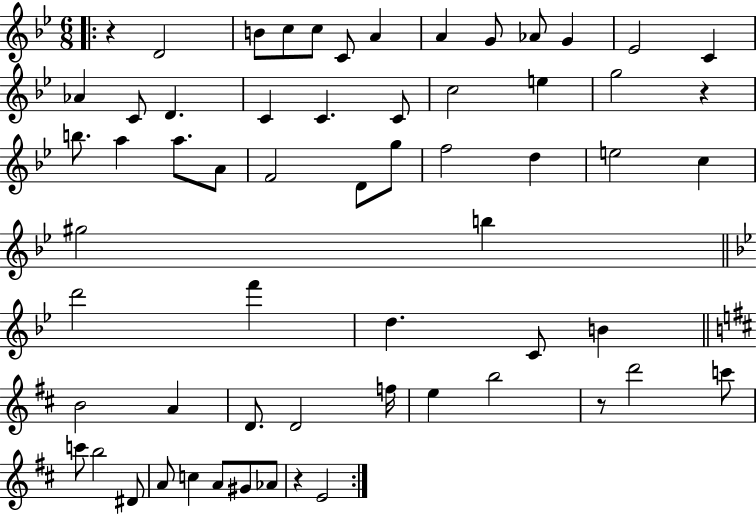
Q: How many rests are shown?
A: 4